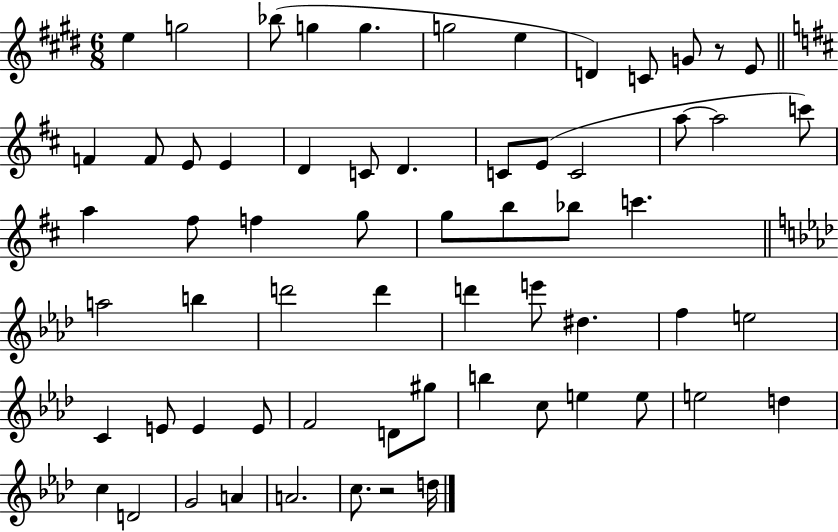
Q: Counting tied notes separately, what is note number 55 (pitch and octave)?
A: C5